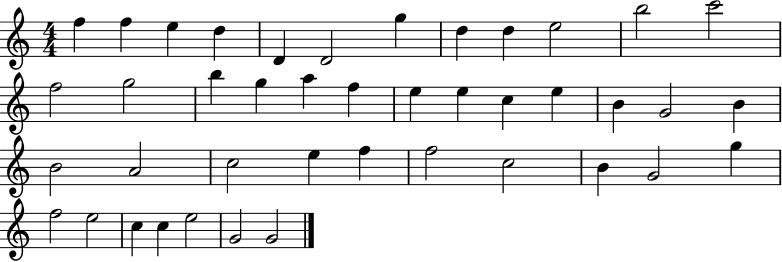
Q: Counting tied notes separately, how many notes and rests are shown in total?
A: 42